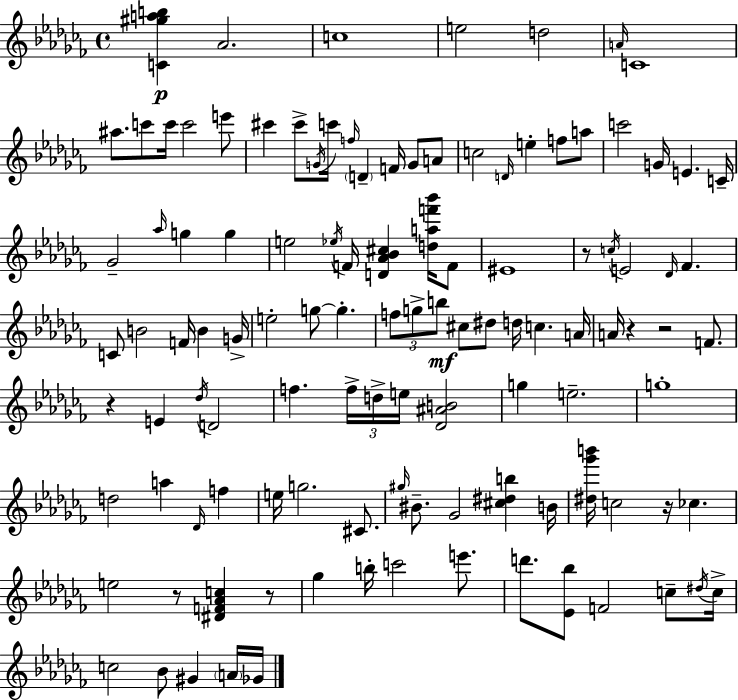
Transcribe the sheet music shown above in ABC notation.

X:1
T:
M:C
L:1/8
K:Abm
!p![=C^g=a=b]2 _A6 | =c8 | =e4 =d4 | {=A/2} =C8 |
^a3/2 =c' =c'/2 =c'4 =e' | ^c'2 !accent!^c' {/=G/2} =c'/2 {=f/2} !tenuto!=D2 =F/2 =G =A | =c4 {=D/2} .=e2 =f =a | =c'4 =G/2 =E3 !tenuto!=C/2 |
!tenuto!G4 {a/2} =g2 =g2 | =e4 {/_e/2} =F/2 [=DAB^c]2 [=d=a=f'b']/2 =F | ^E8 | z {/=c/2} =E4 {D/2} F3 |
=C =B4 =F/2 =B2 !accent!=G/2 | .=e4 =g- .=g3 | (3=f !accent!=g !mf!=b ^c ^d =d/2 =c3 =A/2 | =A/2 z2 z4 =F3/2 |
z2 =E2 {/d/2} =D4 | =f3 (3!accent!=f/2 !accent!=d/2 =e/2 [_D^A=B]4 | =g2 !tenuto!=e6 | .=g8 |
=d4 =a2 {_D/2} =f2 | =e/2 =g6 ^C3/2 | {^g/2} !tenuto!^B3/2 _G4 [^c^d=b]2 =B/2 | [^dg'=b']/2 =c4 z/2 _c3 |
=e4 z [^D=FA=c]2 z | g2 .=b/2 =c'4 =e'3/2 | =d'3/2 [Eb] =F4 !tenuto!=c {/^d/2} !accent!=c/2 | =c4 B ^G2 =A/2 _G/2 |]